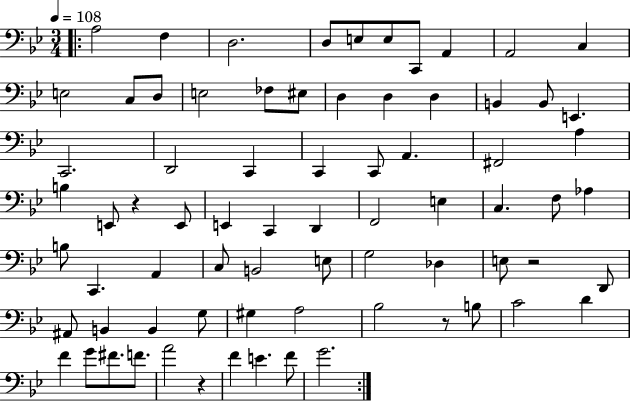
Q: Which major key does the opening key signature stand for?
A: Bb major